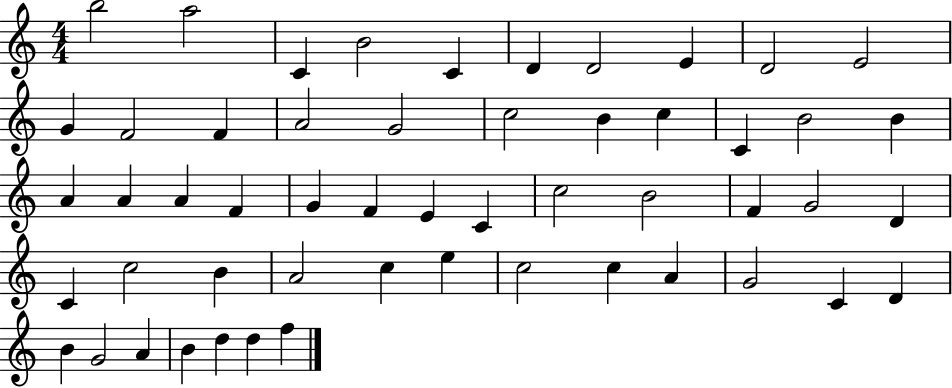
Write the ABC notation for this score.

X:1
T:
M:4/4
L:1/8
K:C
b4 a4 | C2 B4 C2 | D2 D4 E2 | D4 E4 |
G2 F4 F2 | A4 G4 | c4 B2 c2 | C2 B4 B2 |
A2 A2 A2 F2 | G2 F2 E2 C2 | c4 B4 | F2 G4 D2 |
C2 c4 B2 | A4 c2 e2 | c4 c2 A2 | G4 C2 D2 |
B2 G4 A2 | B2 d2 d2 f2 |]